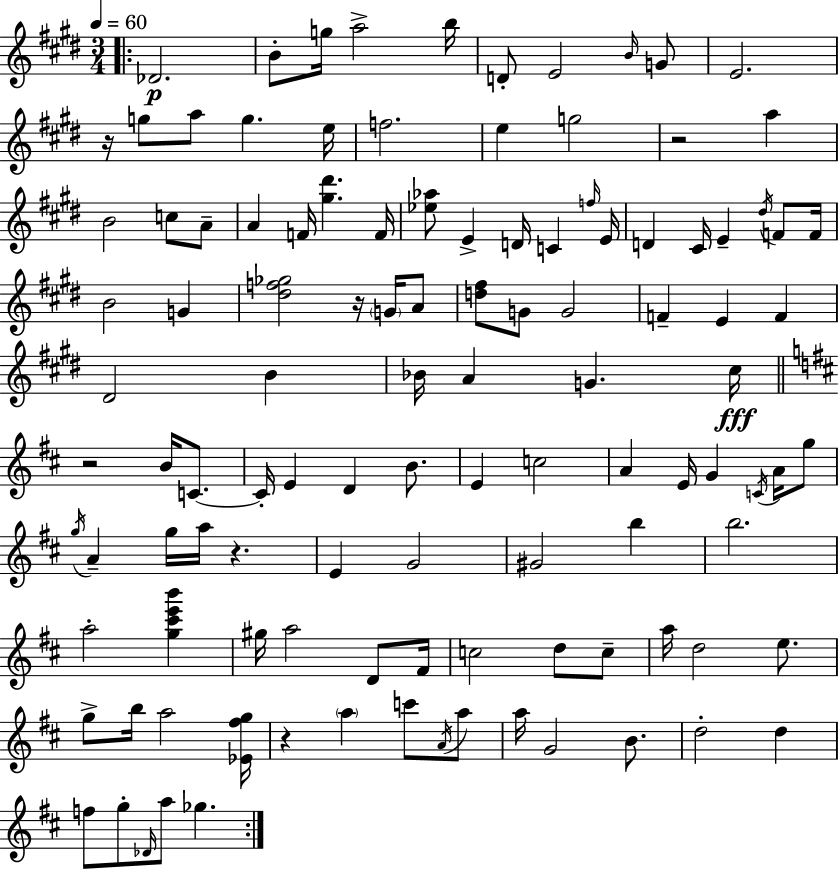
Db4/h. B4/e G5/s A5/h B5/s D4/e E4/h {B4/s} G4/e E4/h. R/s G5/e A5/e G5/q. E5/s F5/h. E5/q G5/h R/h A5/q B4/h C5/e A4/e A4/q F4/s [G#5,D#6]/q. F4/s [Eb5,Ab5]/e E4/q D4/s C4/q {F5/s} E4/s D4/q C#4/s E4/q {D#5/s} F4/e F4/s B4/h G4/q [D#5,F5,Gb5]/h R/s G4/s A4/e [D5,F#5]/e G4/e G4/h F4/q E4/q F4/q D#4/h B4/q Bb4/s A4/q G4/q. C#5/s R/h B4/s C4/e. C4/s E4/q D4/q B4/e. E4/q C5/h A4/q E4/s G4/q {C4/s} A4/s G5/e {G5/s} A4/q G5/s A5/s R/q. E4/q G4/h G#4/h B5/q B5/h. A5/h [G5,C#6,E6,B6]/q G#5/s A5/h D4/e F#4/s C5/h D5/e C5/e A5/s D5/h E5/e. G5/e B5/s A5/h [Eb4,F#5,G5]/s R/q A5/q C6/e {A4/s} A5/e A5/s G4/h B4/e. D5/h D5/q F5/e G5/e {Db4/s} A5/e Gb5/q.